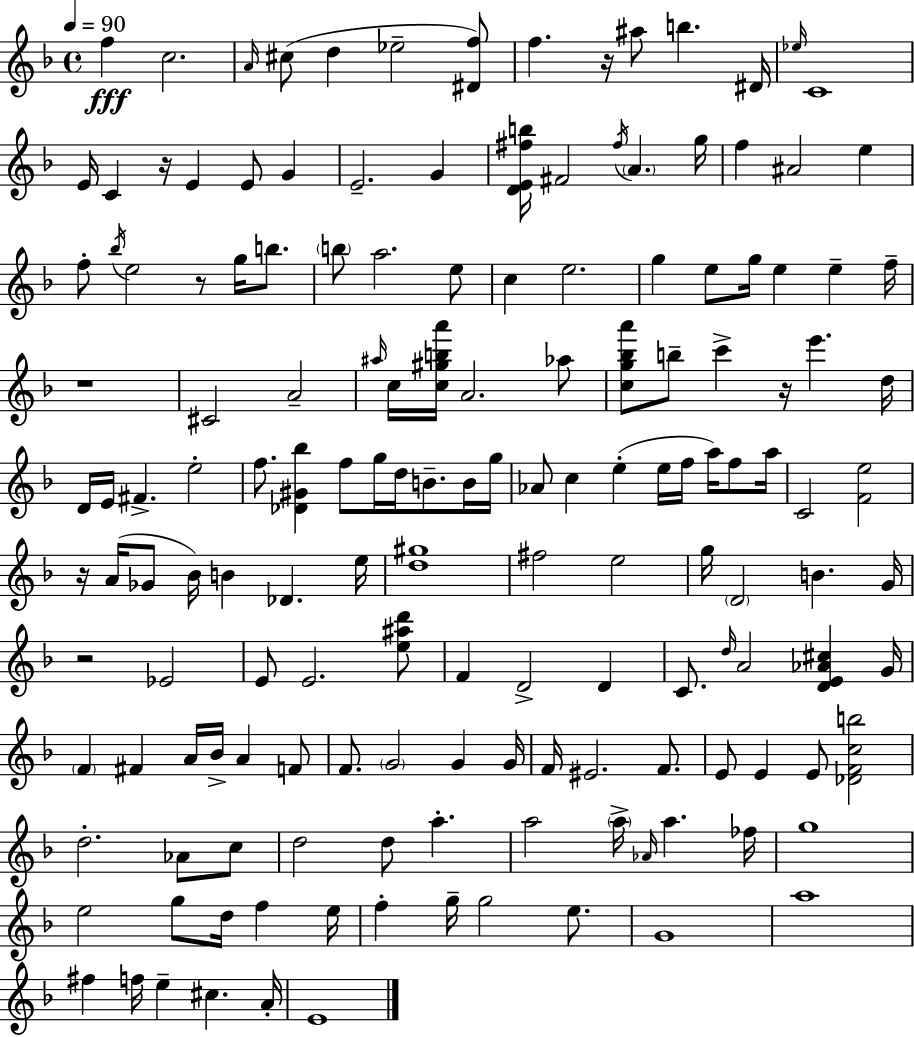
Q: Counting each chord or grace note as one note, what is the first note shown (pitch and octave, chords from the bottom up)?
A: F5